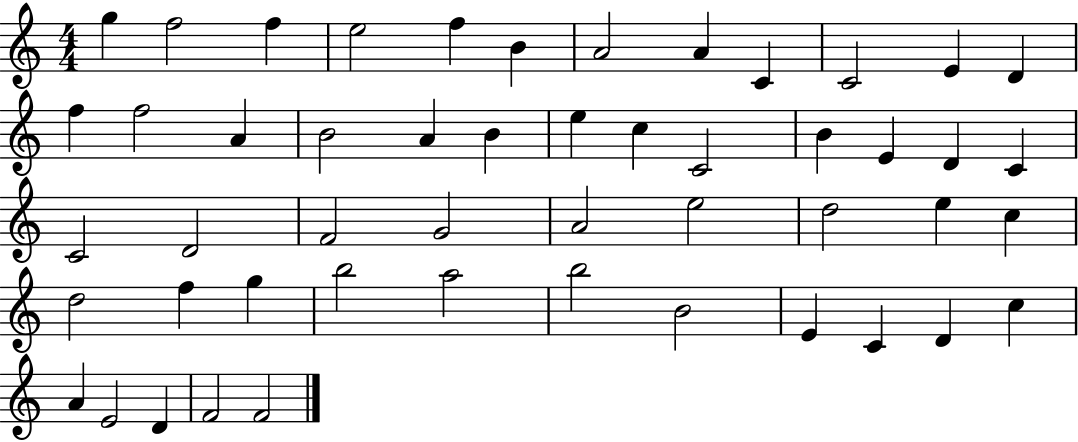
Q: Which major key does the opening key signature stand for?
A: C major